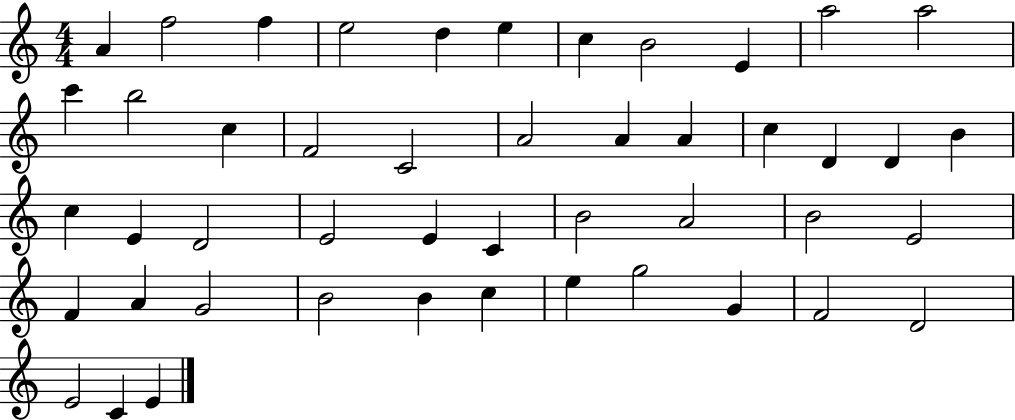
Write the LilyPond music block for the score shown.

{
  \clef treble
  \numericTimeSignature
  \time 4/4
  \key c \major
  a'4 f''2 f''4 | e''2 d''4 e''4 | c''4 b'2 e'4 | a''2 a''2 | \break c'''4 b''2 c''4 | f'2 c'2 | a'2 a'4 a'4 | c''4 d'4 d'4 b'4 | \break c''4 e'4 d'2 | e'2 e'4 c'4 | b'2 a'2 | b'2 e'2 | \break f'4 a'4 g'2 | b'2 b'4 c''4 | e''4 g''2 g'4 | f'2 d'2 | \break e'2 c'4 e'4 | \bar "|."
}